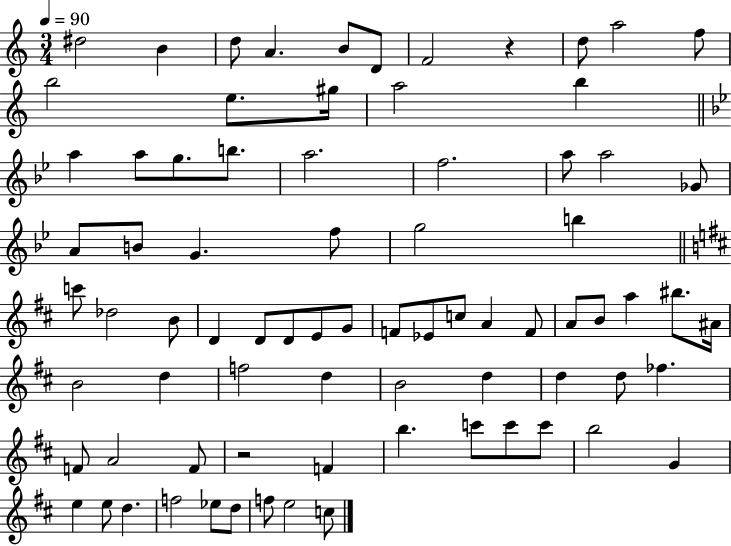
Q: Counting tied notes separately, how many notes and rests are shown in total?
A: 78